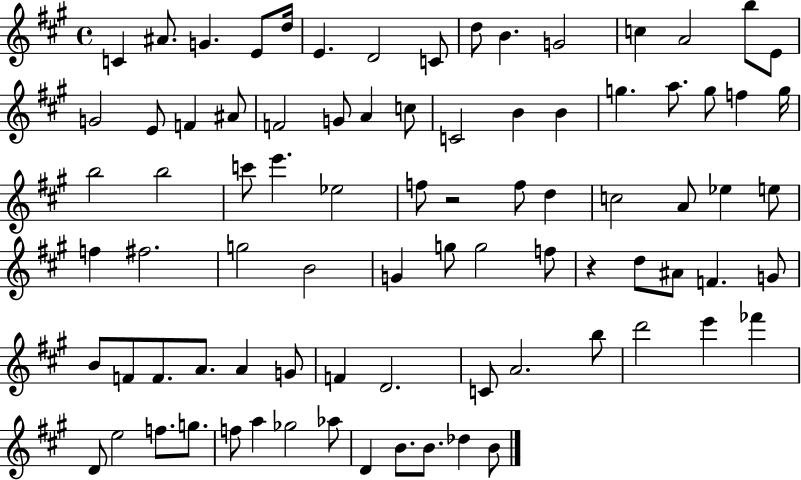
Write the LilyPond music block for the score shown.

{
  \clef treble
  \time 4/4
  \defaultTimeSignature
  \key a \major
  c'4 ais'8. g'4. e'8 d''16 | e'4. d'2 c'8 | d''8 b'4. g'2 | c''4 a'2 b''8 e'8 | \break g'2 e'8 f'4 ais'8 | f'2 g'8 a'4 c''8 | c'2 b'4 b'4 | g''4. a''8. g''8 f''4 g''16 | \break b''2 b''2 | c'''8 e'''4. ees''2 | f''8 r2 f''8 d''4 | c''2 a'8 ees''4 e''8 | \break f''4 fis''2. | g''2 b'2 | g'4 g''8 g''2 f''8 | r4 d''8 ais'8 f'4. g'8 | \break b'8 f'8 f'8. a'8. a'4 g'8 | f'4 d'2. | c'8 a'2. b''8 | d'''2 e'''4 fes'''4 | \break d'8 e''2 f''8. g''8. | f''8 a''4 ges''2 aes''8 | d'4 b'8. b'8. des''4 b'8 | \bar "|."
}